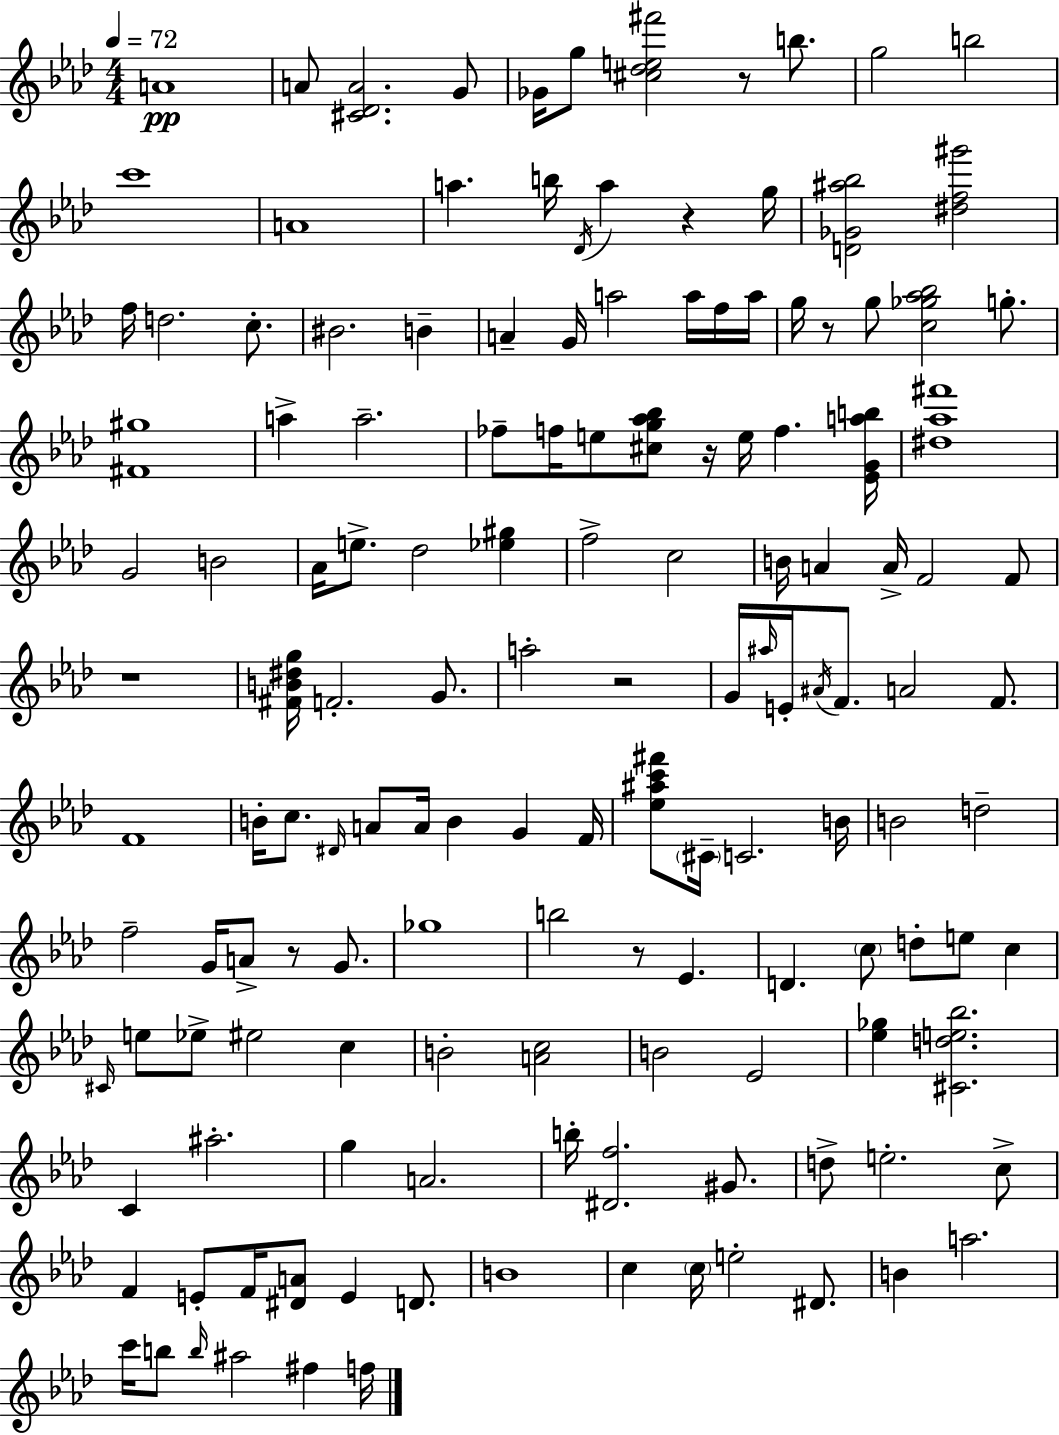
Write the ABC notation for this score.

X:1
T:
M:4/4
L:1/8
Q:1/4=72
K:Ab
!pp!=A8 | =A [^CD=A]6 G | _G/2 =g [^cd=e^f']4 z =b3/2 | g4 =b4 |
c'8 | =A8 | =a3 =b/2 {/D/2} =a2 z2 g/2 | [=D_G^ab]4 [^df^g']4 |
f/2 =d6 .c3/2 | ^B6 !tenuto!=B2 | !tenuto!=A2 G/2 =a4 =a/2 f/2 =a/2 | g/2 z g [c_gab]4 .=g3/2 |
[^F^g]8 | !accent!=a2 !tenuto!=a6 | !tenuto!_f =f/2 =e [^cgab] z/2 =e/2 =f3 [_EG=a=b]/2 | [^da^f']8 |
G4 =B4 | A/2 !accent!=e3/2 d4 [_e^g]2 | !accent!f4 c4 | =B/2 =A2 !accent!=A/2 F4 F |
z8 | [^F=B^dg]/2 .=F6 G3/2 | .=a4 z4 | G/2 {^a/2} .=E/2 {/^A/2} F3/2 =A4 F3/2 |
F8 | .=B/2 c3/2 {^D/2} =A =A/2 =B2 G2 F/2 | [e^ac'^f'] !tenuto!^C/2 =C6 =B/2 | =B4 !tenuto!=d4 |
!tenuto!f4 G/2 !accent!=A z G3/2 | _g8 | =b4 z E3 | =D3 c .=d =e c2 |
{^C/2} =e !accent!_e ^e4 =c2 | .=B4 [=Ac]4 | =B4 E4 | [e_g]2 [^C=d=eb]6 |
C2 .^a6 | g2 =A6 | .=b/2 [^Df]6 ^G3/2 | !accent!=d .=e6 !accent!c |
F2 .=E F/2 [^D=A] =E2 =D3/2 | =B8 | c2 c/2 .=e4 ^D3/2 | =B2 =a6 |
c'/2 =b {=b/2} ^a4 ^f2 =f/2 |]